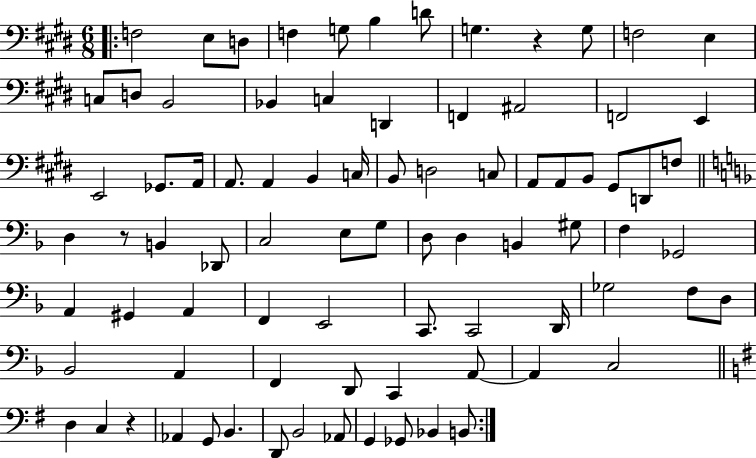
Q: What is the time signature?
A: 6/8